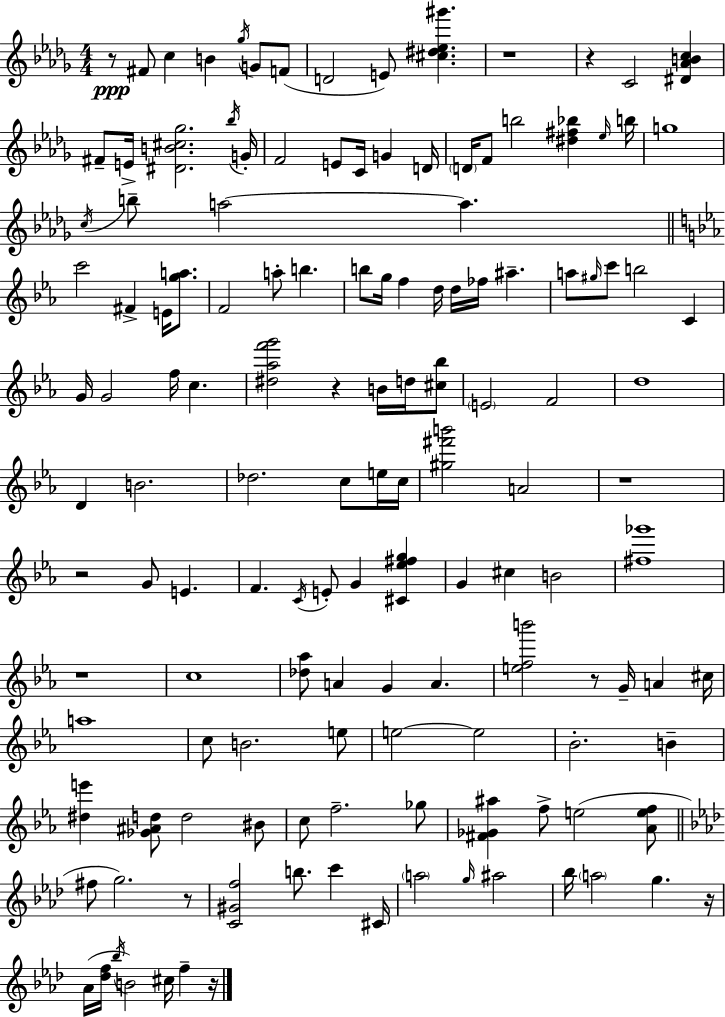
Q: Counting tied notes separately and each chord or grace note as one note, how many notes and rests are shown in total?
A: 138